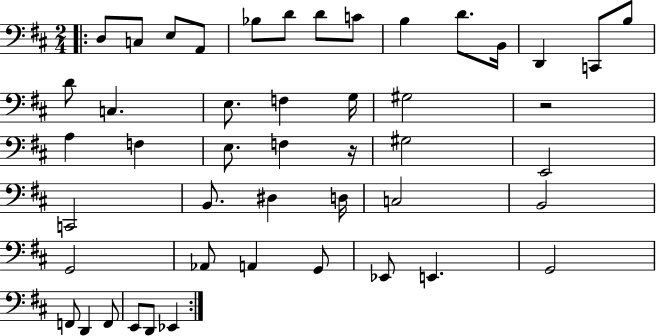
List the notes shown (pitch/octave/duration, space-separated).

D3/e C3/e E3/e A2/e Bb3/e D4/e D4/e C4/e B3/q D4/e. B2/s D2/q C2/e B3/e D4/e C3/q. E3/e. F3/q G3/s G#3/h R/h A3/q F3/q E3/e. F3/q R/s G#3/h E2/h C2/h B2/e. D#3/q D3/s C3/h B2/h G2/h Ab2/e A2/q G2/e Eb2/e E2/q. G2/h F2/e D2/q F2/e E2/e D2/e Eb2/q